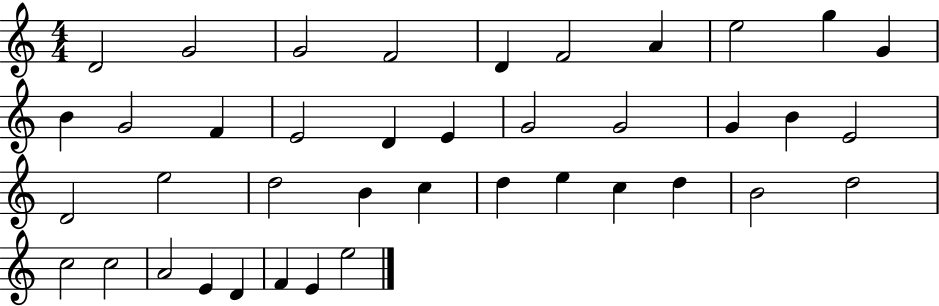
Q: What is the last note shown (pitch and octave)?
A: E5